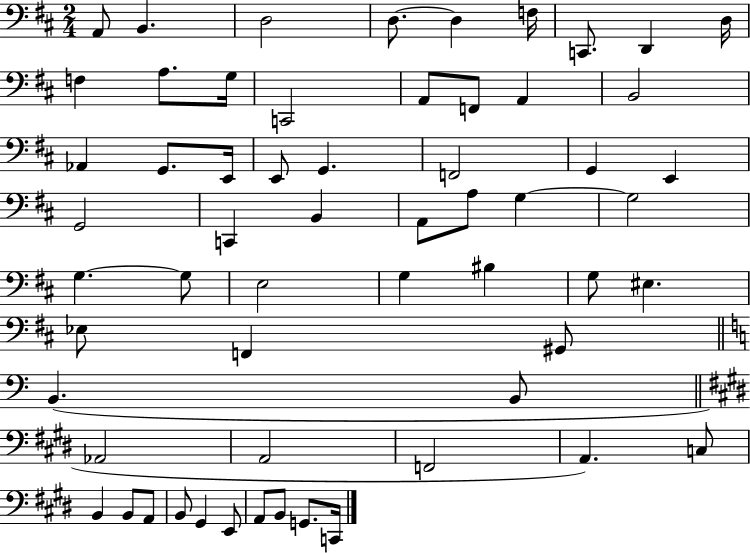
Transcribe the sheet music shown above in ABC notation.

X:1
T:
M:2/4
L:1/8
K:D clef=bass
A,, B,,3 | D,4 | D,3/2- D,2 =F,/2 | =C,,3/2 D,,2 D,/2 |
=F,2 A,3/2 G,/2 | =C,,4 | A,, =F,, A,,2 | B,,4 |
_A,,2 G,,3/2 E,,/2 | E,, G,,3 | =F,,4 | G,,2 E,,2 |
G,,4 | =C,,2 B,,2 | A,, A, G,2- | G,4 |
G,3- G, | E,4 | G,2 ^B,2 | G, ^E,3 |
_E, =F,,2 ^G,, ||
K:C clef=bass
(B,,3 B,, ||
K:E clef=bass
_A,,4 | A,,4 | =F,,4 | A,,3) =C, |
B,,2 B,, A,, | B,, G,,2 E,, | A,, B,, =G,,3/2 =C,,/2 |]